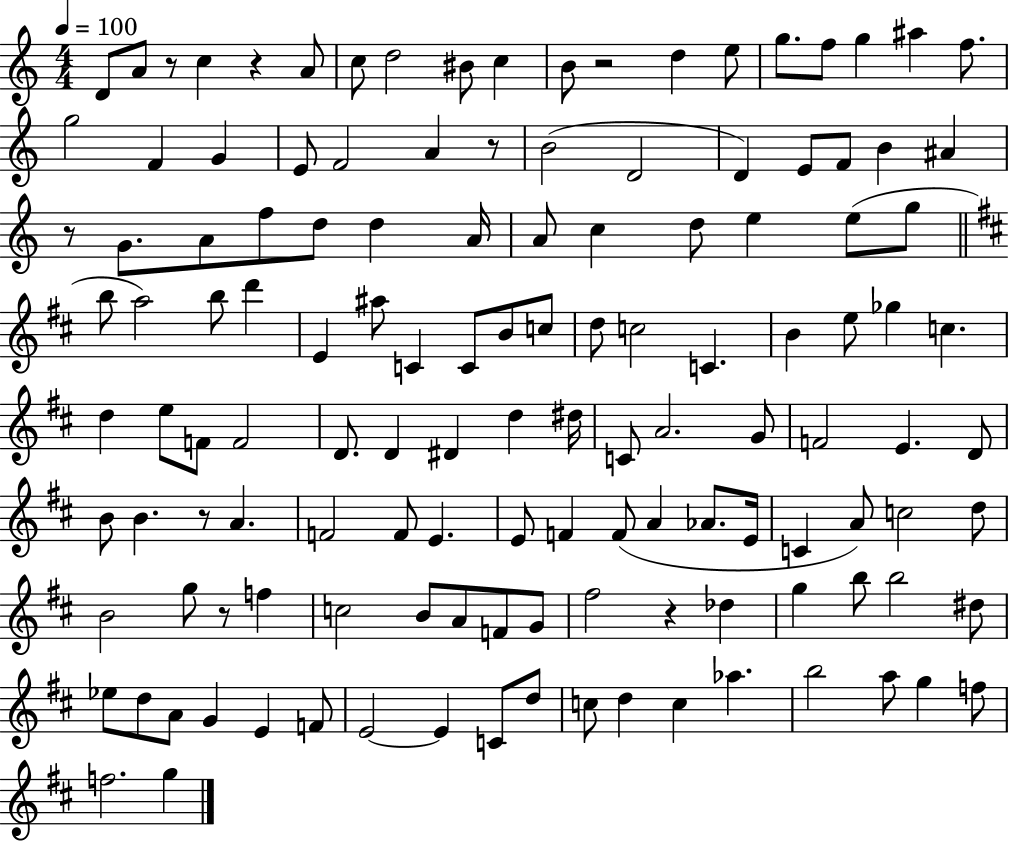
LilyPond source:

{
  \clef treble
  \numericTimeSignature
  \time 4/4
  \key c \major
  \tempo 4 = 100
  d'8 a'8 r8 c''4 r4 a'8 | c''8 d''2 bis'8 c''4 | b'8 r2 d''4 e''8 | g''8. f''8 g''4 ais''4 f''8. | \break g''2 f'4 g'4 | e'8 f'2 a'4 r8 | b'2( d'2 | d'4) e'8 f'8 b'4 ais'4 | \break r8 g'8. a'8 f''8 d''8 d''4 a'16 | a'8 c''4 d''8 e''4 e''8( g''8 | \bar "||" \break \key d \major b''8 a''2) b''8 d'''4 | e'4 ais''8 c'4 c'8 b'8 c''8 | d''8 c''2 c'4. | b'4 e''8 ges''4 c''4. | \break d''4 e''8 f'8 f'2 | d'8. d'4 dis'4 d''4 dis''16 | c'8 a'2. g'8 | f'2 e'4. d'8 | \break b'8 b'4. r8 a'4. | f'2 f'8 e'4. | e'8 f'4 f'8( a'4 aes'8. e'16 | c'4 a'8) c''2 d''8 | \break b'2 g''8 r8 f''4 | c''2 b'8 a'8 f'8 g'8 | fis''2 r4 des''4 | g''4 b''8 b''2 dis''8 | \break ees''8 d''8 a'8 g'4 e'4 f'8 | e'2~ e'4 c'8 d''8 | c''8 d''4 c''4 aes''4. | b''2 a''8 g''4 f''8 | \break f''2. g''4 | \bar "|."
}